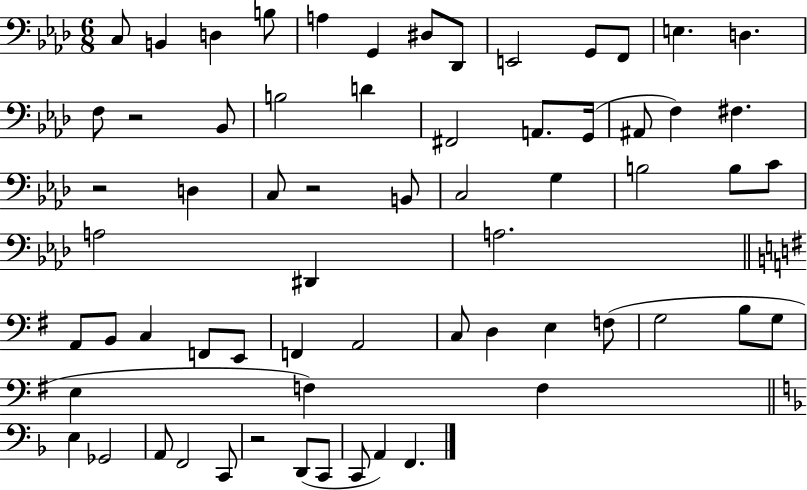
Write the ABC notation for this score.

X:1
T:
M:6/8
L:1/8
K:Ab clef=bass
C, =B,,2 =D,2 =B, | =A,2 G,,2 ^D, _D,, | =E,,4 G,, F,, | =E,3 =D,3 |
F, z4 B,, | =B,4 =D2 | ^F,,4 =A,,3/2 (G,,/2 | ^A,, F,2) ^F,3 |
z4 =D,2 | C, z4 =B,, | C,4 G,2 | =B,4 =B, C |
=A,4 ^D,,2 | =A,6 ||
K:Em clef=bass
A,, B,, C,2 =F,, E,, | =F,,2 A,,4 | C, D,2 E,2 (=F, | G,4 B, G, |
E,2 =F,2) =F,2 ||
K:F clef=bass
E,2 _G,,4 | A,, F,,4 C,, | z4 (D,, C,, | C,, A,,2) F,,3 |]